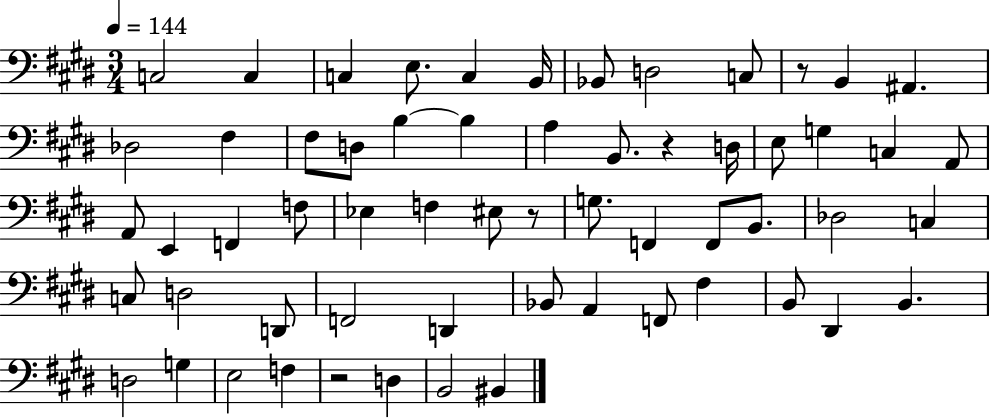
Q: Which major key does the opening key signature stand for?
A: E major